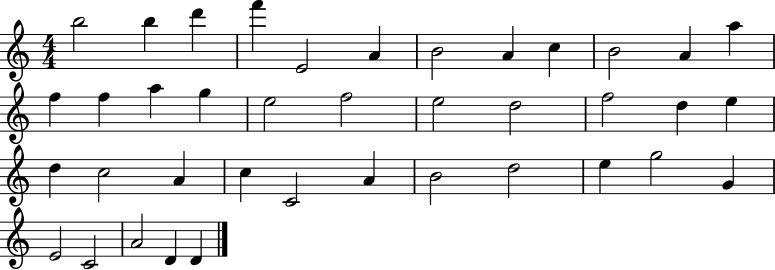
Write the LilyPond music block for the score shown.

{
  \clef treble
  \numericTimeSignature
  \time 4/4
  \key c \major
  b''2 b''4 d'''4 | f'''4 e'2 a'4 | b'2 a'4 c''4 | b'2 a'4 a''4 | \break f''4 f''4 a''4 g''4 | e''2 f''2 | e''2 d''2 | f''2 d''4 e''4 | \break d''4 c''2 a'4 | c''4 c'2 a'4 | b'2 d''2 | e''4 g''2 g'4 | \break e'2 c'2 | a'2 d'4 d'4 | \bar "|."
}